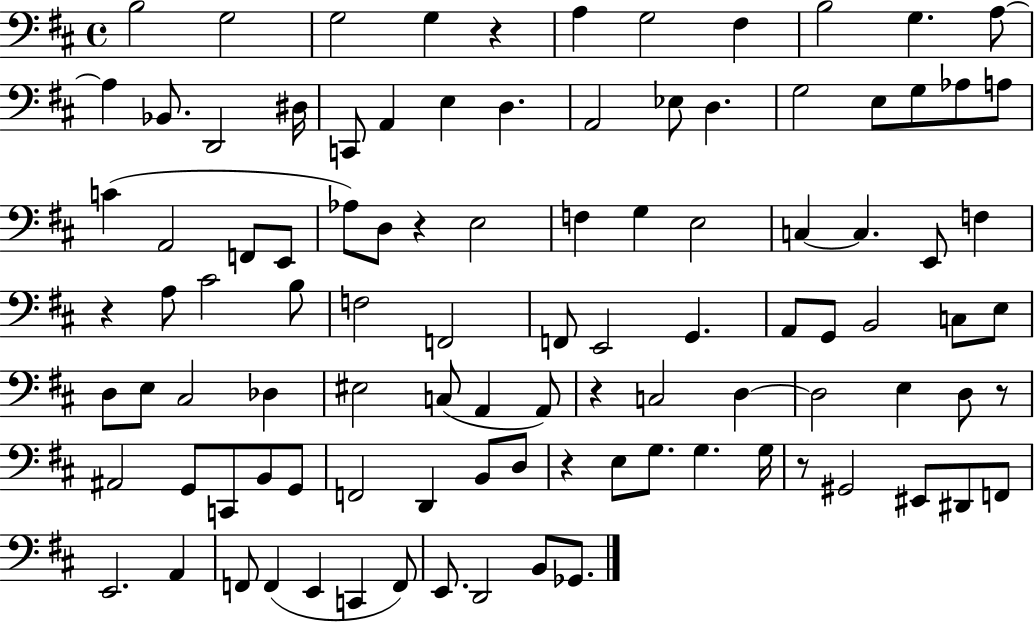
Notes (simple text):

B3/h G3/h G3/h G3/q R/q A3/q G3/h F#3/q B3/h G3/q. A3/e A3/q Bb2/e. D2/h D#3/s C2/e A2/q E3/q D3/q. A2/h Eb3/e D3/q. G3/h E3/e G3/e Ab3/e A3/e C4/q A2/h F2/e E2/e Ab3/e D3/e R/q E3/h F3/q G3/q E3/h C3/q C3/q. E2/e F3/q R/q A3/e C#4/h B3/e F3/h F2/h F2/e E2/h G2/q. A2/e G2/e B2/h C3/e E3/e D3/e E3/e C#3/h Db3/q E#3/h C3/e A2/q A2/e R/q C3/h D3/q D3/h E3/q D3/e R/e A#2/h G2/e C2/e B2/e G2/e F2/h D2/q B2/e D3/e R/q E3/e G3/e. G3/q. G3/s R/e G#2/h E#2/e D#2/e F2/e E2/h. A2/q F2/e F2/q E2/q C2/q F2/e E2/e. D2/h B2/e Gb2/e.